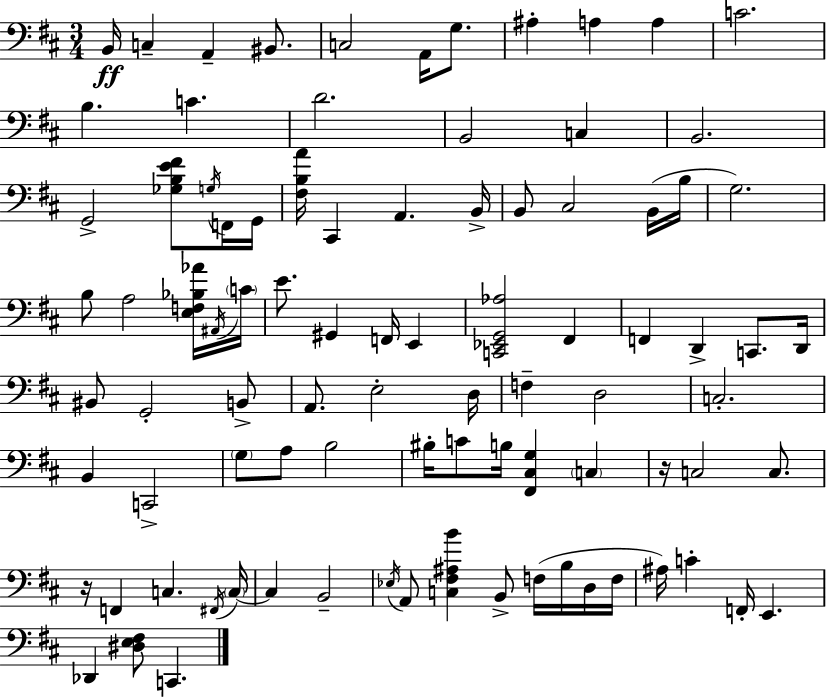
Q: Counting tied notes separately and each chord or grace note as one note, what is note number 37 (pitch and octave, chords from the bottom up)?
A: E4